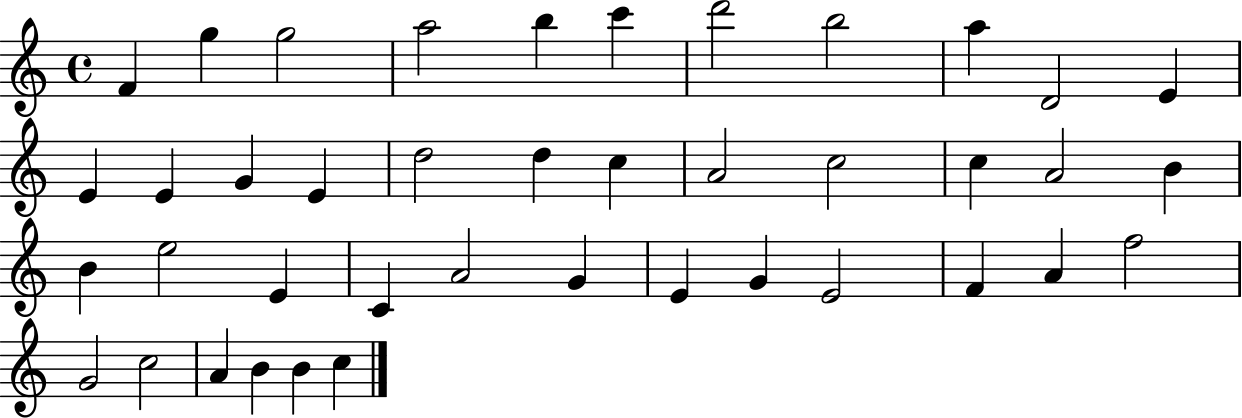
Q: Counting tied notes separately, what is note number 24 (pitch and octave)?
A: B4